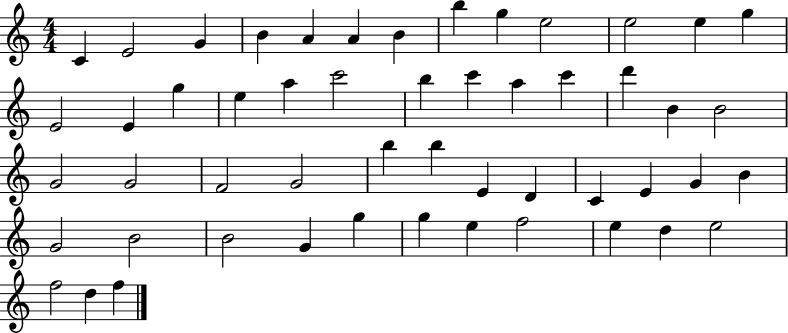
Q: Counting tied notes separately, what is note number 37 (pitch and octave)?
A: G4